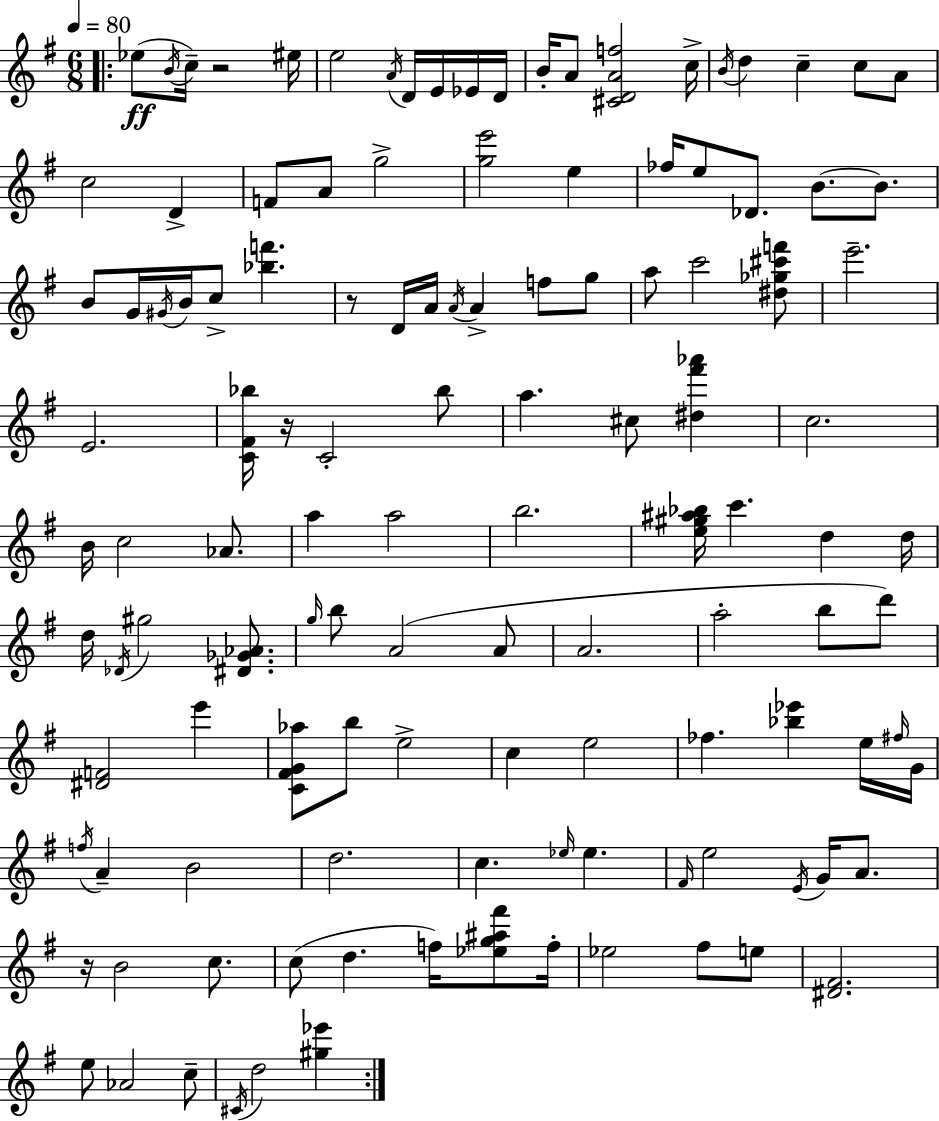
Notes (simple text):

Eb5/e {B4/s} C5/s R/h E#5/s E5/h {A4/s} D4/s E4/s Eb4/s D4/s B4/s A4/e [C#4,D4,A4,F5]/h C5/s {B4/s} D5/q C5/q C5/e A4/e C5/h D4/q F4/e A4/e G5/h [G5,E6]/h E5/q Fb5/s E5/e Db4/e. B4/e. B4/e. B4/e G4/s {G#4/s} B4/s C5/e [Bb5,F6]/q. R/e D4/s A4/s {A4/s} A4/q F5/e G5/e A5/e C6/h [D#5,Gb5,C#6,F6]/e E6/h. E4/h. [C4,F#4,Bb5]/s R/s C4/h Bb5/e A5/q. C#5/e [D#5,F#6,Ab6]/q C5/h. B4/s C5/h Ab4/e. A5/q A5/h B5/h. [E5,G#5,A#5,Bb5]/s C6/q. D5/q D5/s D5/s {Db4/s} G#5/h [D#4,Gb4,Ab4]/e. {G5/s} B5/e A4/h A4/e A4/h. A5/h B5/e D6/e [D#4,F4]/h E6/q [C4,F#4,G4,Ab5]/e B5/e E5/h C5/q E5/h Fb5/q. [Bb5,Eb6]/q E5/s {F#5/s} G4/s {F5/s} A4/q B4/h D5/h. C5/q. {Eb5/s} Eb5/q. {F#4/s} E5/h {E4/s} G4/s A4/e. R/s B4/h C5/e. C5/e D5/q. F5/s [Eb5,G5,A#5,F#6]/e F5/s Eb5/h F#5/e E5/e [D#4,F#4]/h. E5/e Ab4/h C5/e {C#4/s} D5/h [G#5,Eb6]/q